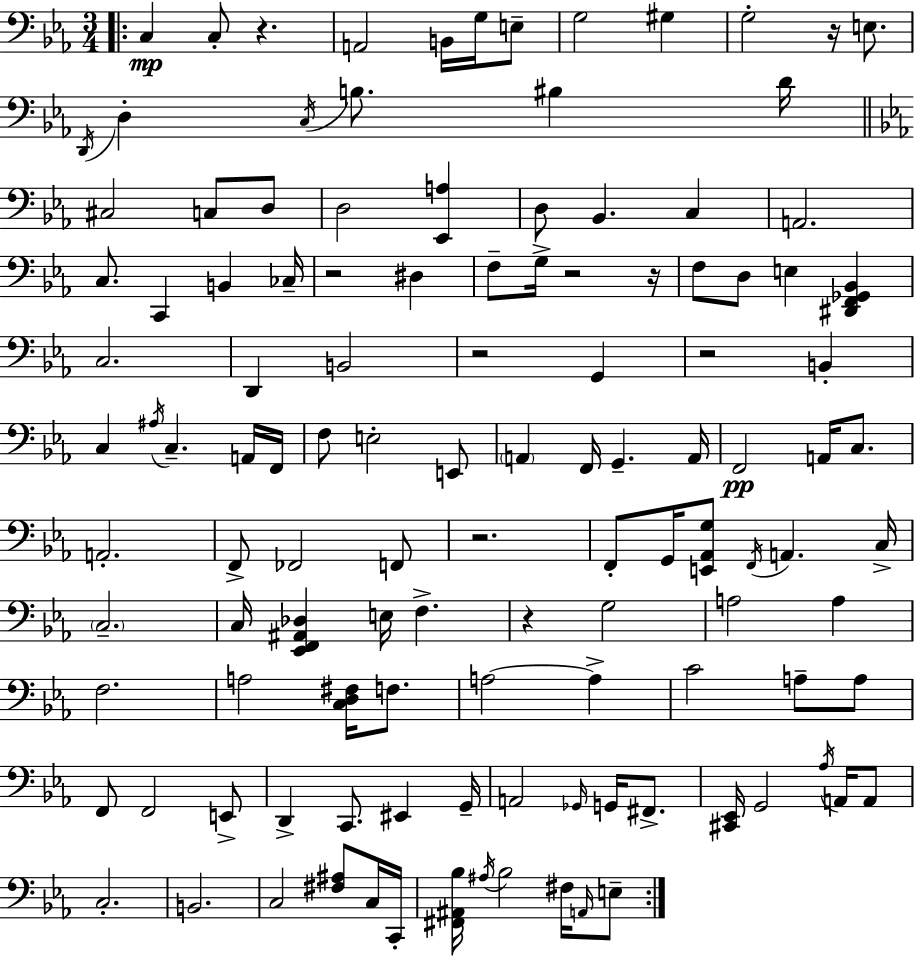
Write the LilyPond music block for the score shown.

{
  \clef bass
  \numericTimeSignature
  \time 3/4
  \key ees \major
  \repeat volta 2 { \bar ".|:" c4\mp c8-. r4. | a,2 b,16 g16 e8-- | g2 gis4 | g2-. r16 e8. | \break \acciaccatura { d,16 } d4-. \acciaccatura { c16 } b8. bis4 d'16 | \bar "||" \break \key ees \major cis2 c8 d8 | d2 <ees, a>4 | d8 bes,4. c4 | a,2. | \break c8. c,4 b,4 ces16-- | r2 dis4 | f8-- g16-> r2 r16 | f8 d8 e4 <dis, f, ges, bes,>4 | \break c2. | d,4 b,2 | r2 g,4 | r2 b,4-. | \break c4 \acciaccatura { ais16 } c4.-- a,16 f,16 | f8 e2-. e,8 | \parenthesize a,4 f,16 g,4.-- a,16 | f,2\pp a,16 c8. | \break a,2.-. | f,8-> fes,2 f,8 | r2. | f,8-. g,16 <e, aes, g>8 \acciaccatura { f,16 } a,4. c16-> | \break \parenthesize c2.-- | c16 <ees, f, ais, des>4 e16 f4.-> | r4 g2 | a2 a4 | \break f2. | a2 <c d fis>16 f8. | a2~ a4-> | c'2 a8-- a8 | \break f,8 f,2 e,8-> | d,4-> c,8. eis,4 g,16-- | a,2 \grace { ges,16 } g,16 fis,8.-> | <cis, ees,>16 g,2 \acciaccatura { aes16 } a,16 a,8 | \break c2.-. | b,2. | c2 <fis ais>8 c16 c,16-. | <fis, ais, bes>16 \acciaccatura { ais16 } bes2 fis16 \grace { a,16 } e8-- | \break }
}